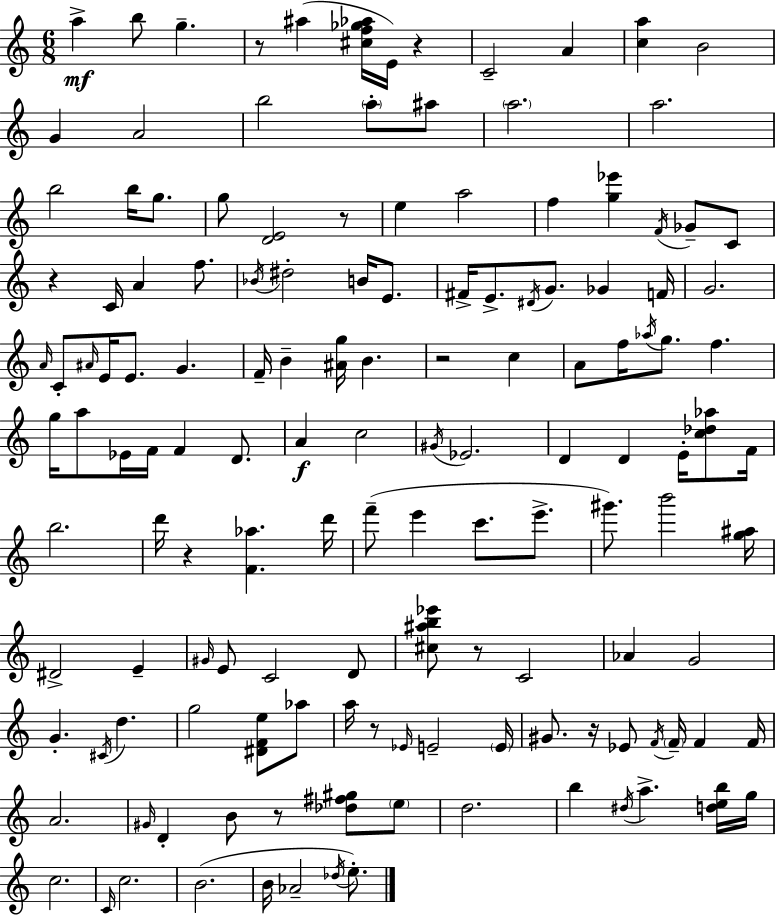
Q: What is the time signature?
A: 6/8